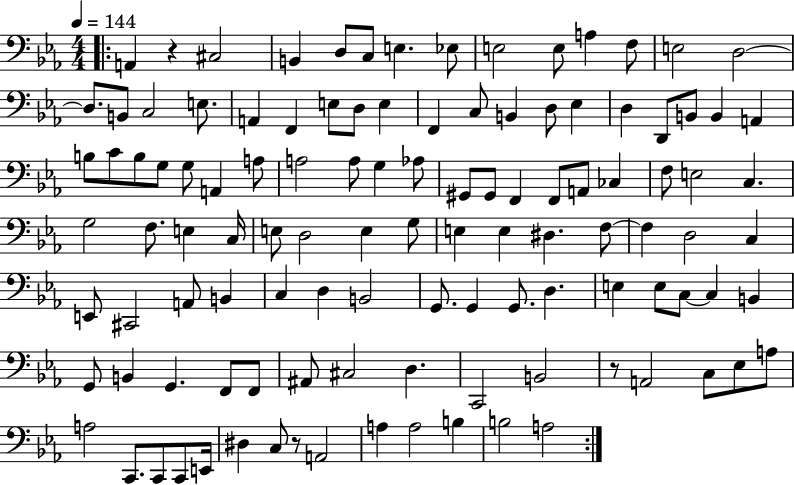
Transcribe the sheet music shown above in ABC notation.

X:1
T:
M:4/4
L:1/8
Q:1/4=144
K:Eb clef=bass
|: =A,,2 z2 ^C,4 | =B,,2 D, C, =E,3 _E, | =E,4 =E, =A,2 F, | =E,4 D,4- |
D,3/2 =B,, C,4 =E,3/2 | =A,,2 F,,2 =E, D, =E,2 | F,,2 C, =B,,2 D, E,2 | D,2 D,, =B,, =B,,2 =A,,2 |
=B, C =B, G, G, =A,,2 =A, | =A,4 =A, G,2 _A, | ^G,, ^G,, F,,2 F,, =A,, _C,2 | F, =E,4 C,3 |
G,4 F,3/2 =E,2 C,/2 | =E, D,4 =E,2 G, | =E,2 =E,2 ^D,3 F,- | F,2 D,4 C,2 |
=E,, ^C,,4 =A,, =B,,2 | C,2 D,2 =B,,4 | G,,3/2 G,,2 G,,3/2 D,3 | =E,2 =E, C,- C,2 =B,,2 |
G,, =B,,2 G,,3 F,, F,, | ^A,, ^C,4 D,3 | C,,4 =B,,4 | z =A,,4 C, E, =A, |
=A,4 C,,3/2 C,, C,, =E,,/2 | ^D,2 C, z =A,,4 | =A,2 =A,4 =B,2 | =B,4 =A,4 :|